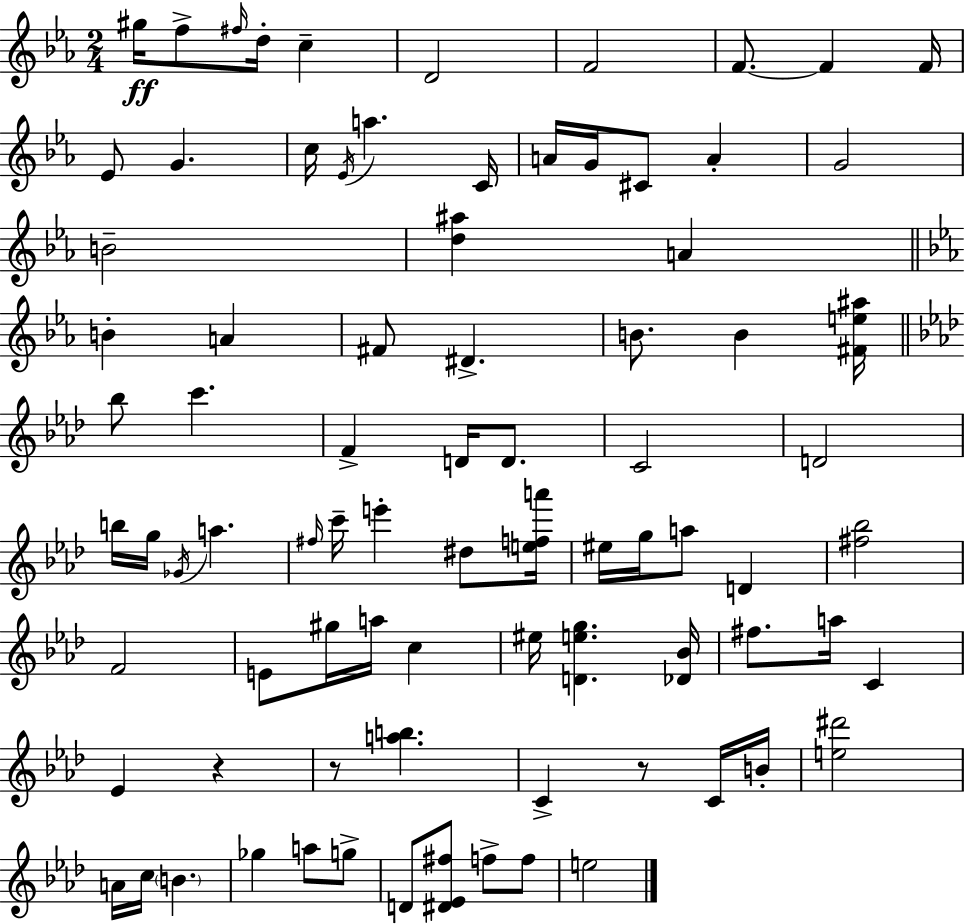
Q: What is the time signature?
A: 2/4